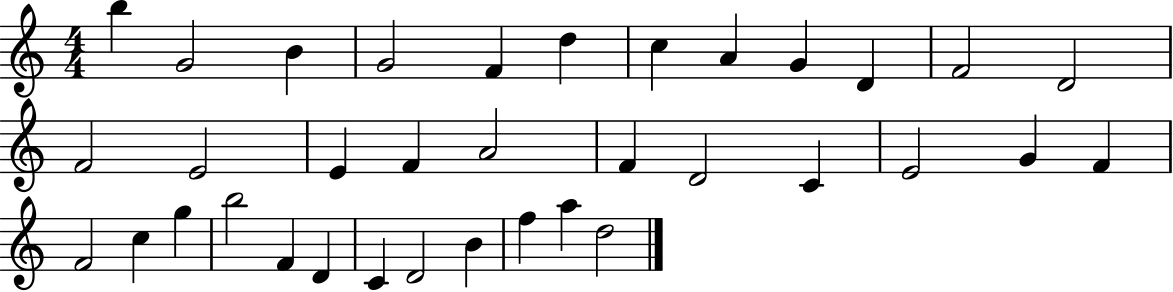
{
  \clef treble
  \numericTimeSignature
  \time 4/4
  \key c \major
  b''4 g'2 b'4 | g'2 f'4 d''4 | c''4 a'4 g'4 d'4 | f'2 d'2 | \break f'2 e'2 | e'4 f'4 a'2 | f'4 d'2 c'4 | e'2 g'4 f'4 | \break f'2 c''4 g''4 | b''2 f'4 d'4 | c'4 d'2 b'4 | f''4 a''4 d''2 | \break \bar "|."
}